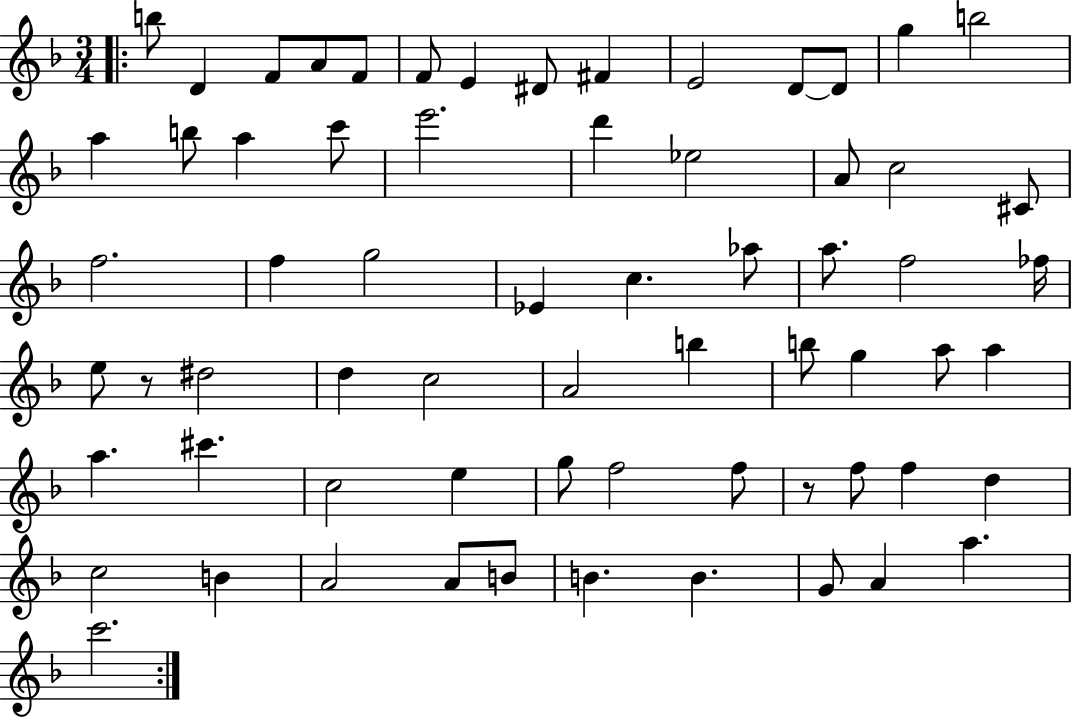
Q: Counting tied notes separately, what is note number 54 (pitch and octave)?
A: C5